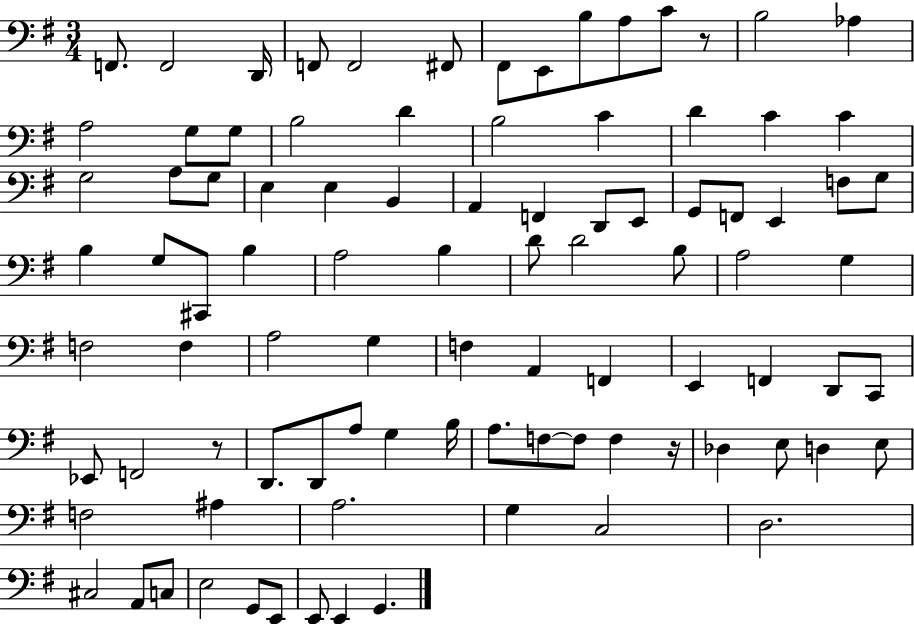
F2/e. F2/h D2/s F2/e F2/h F#2/e F#2/e E2/e B3/e A3/e C4/e R/e B3/h Ab3/q A3/h G3/e G3/e B3/h D4/q B3/h C4/q D4/q C4/q C4/q G3/h A3/e G3/e E3/q E3/q B2/q A2/q F2/q D2/e E2/e G2/e F2/e E2/q F3/e G3/e B3/q G3/e C#2/e B3/q A3/h B3/q D4/e D4/h B3/e A3/h G3/q F3/h F3/q A3/h G3/q F3/q A2/q F2/q E2/q F2/q D2/e C2/e Eb2/e F2/h R/e D2/e. D2/e A3/e G3/q B3/s A3/e. F3/e F3/e F3/q R/s Db3/q E3/e D3/q E3/e F3/h A#3/q A3/h. G3/q C3/h D3/h. C#3/h A2/e C3/e E3/h G2/e E2/e E2/e E2/q G2/q.